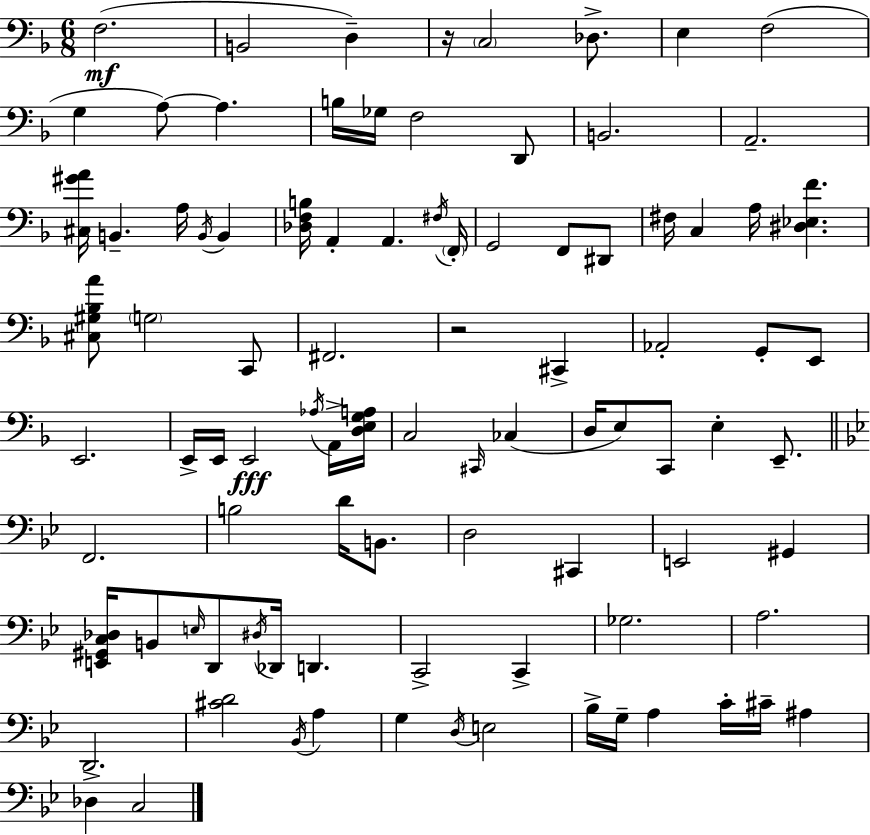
F3/h. B2/h D3/q R/s C3/h Db3/e. E3/q F3/h G3/q A3/e A3/q. B3/s Gb3/s F3/h D2/e B2/h. A2/h. [C#3,G#4,A4]/s B2/q. A3/s {B2/s} B2/q [Db3,F3,B3]/s A2/q A2/q. {F#3/s} F2/s G2/h F2/e D#2/e F#3/s C3/q A3/s [D#3,Eb3,F4]/q. [C#3,G#3,Bb3,A4]/e G3/h C2/e F#2/h. R/h C#2/q Ab2/h G2/e E2/e E2/h. E2/s E2/s E2/h {Ab3/s} A2/s [D3,E3,G3,A3]/s C3/h {C#2/s} Cb3/q D3/s E3/e C2/e E3/q E2/e. F2/h. B3/h D4/s B2/e. D3/h C#2/q E2/h G#2/q [E2,G#2,C3,Db3]/s B2/e {E3/s} D2/e {D#3/s} Db2/s D2/q. C2/h C2/q Gb3/h. A3/h. D2/h. [C#4,D4]/h {Bb2/s} A3/q G3/q {D3/s} E3/h Bb3/s G3/s A3/q C4/s C#4/s A#3/q Db3/q C3/h